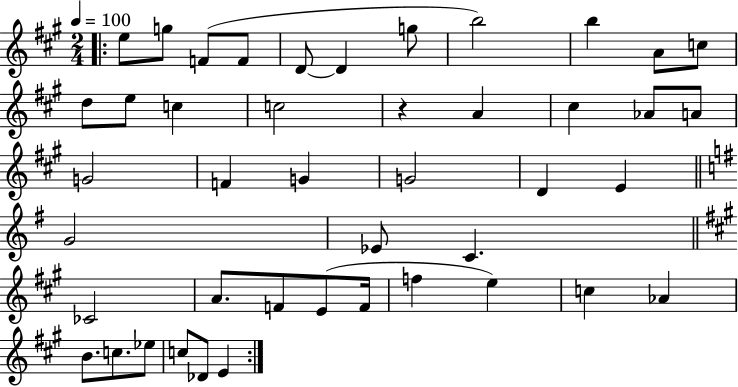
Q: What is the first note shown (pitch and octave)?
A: E5